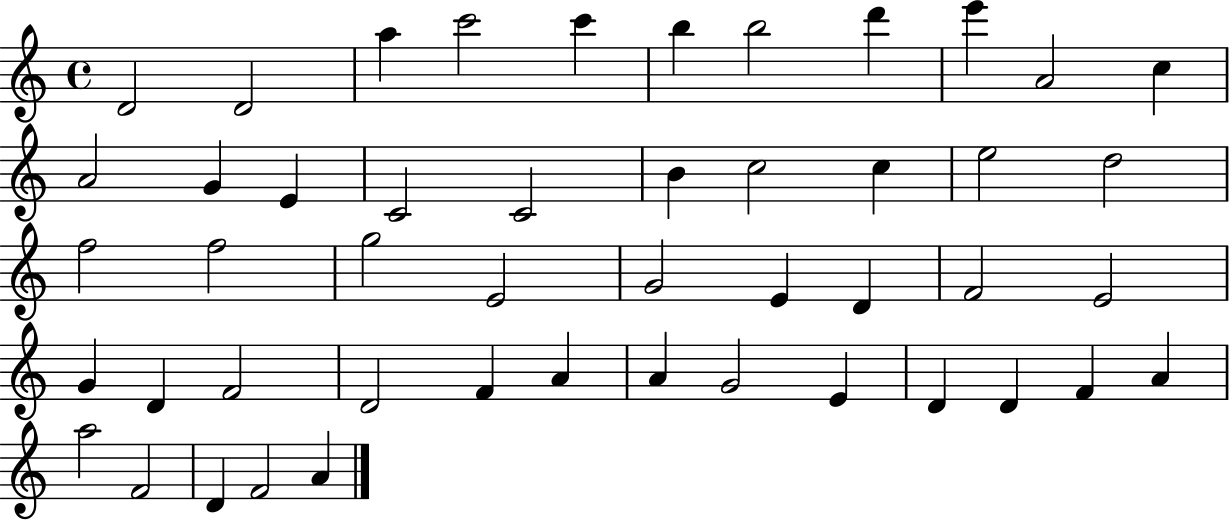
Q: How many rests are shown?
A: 0